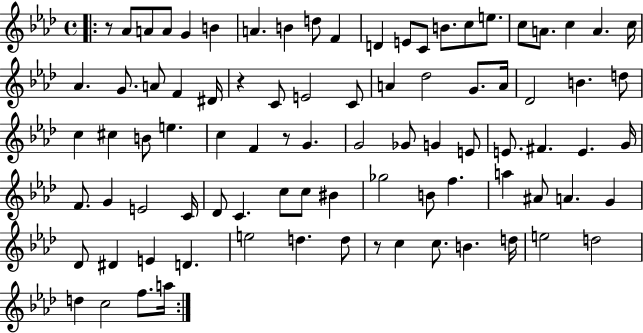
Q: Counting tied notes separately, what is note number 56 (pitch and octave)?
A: C4